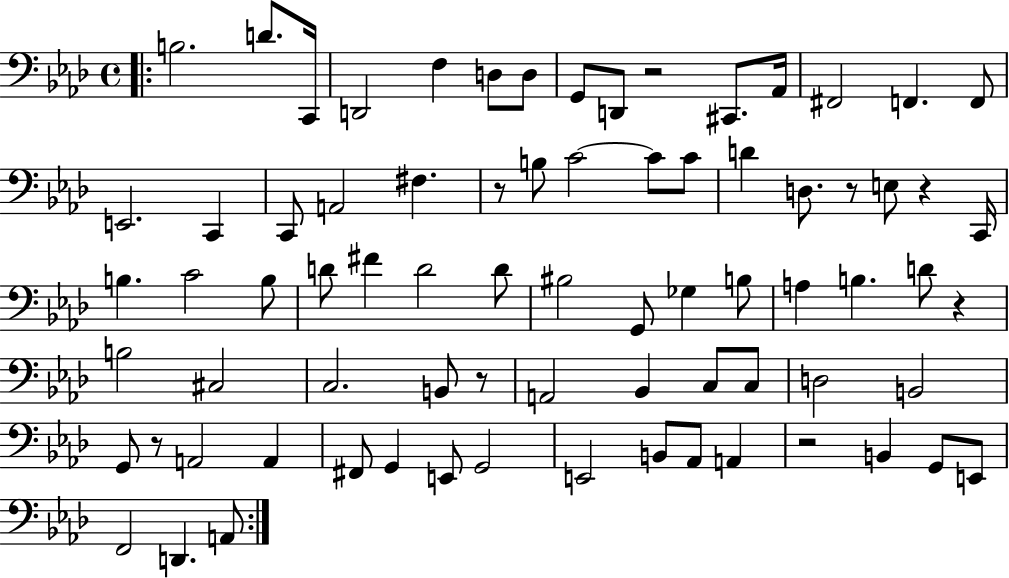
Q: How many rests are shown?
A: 8